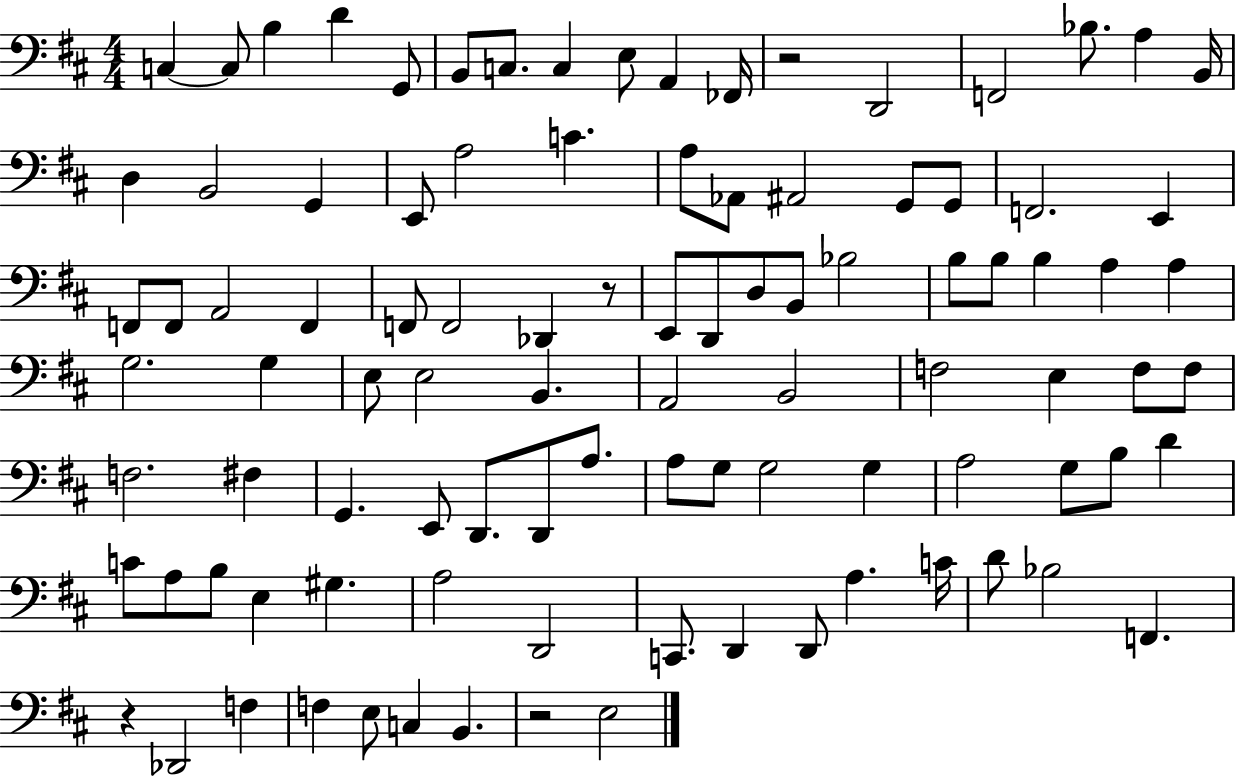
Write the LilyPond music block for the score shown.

{
  \clef bass
  \numericTimeSignature
  \time 4/4
  \key d \major
  c4~ c8 b4 d'4 g,8 | b,8 c8. c4 e8 a,4 fes,16 | r2 d,2 | f,2 bes8. a4 b,16 | \break d4 b,2 g,4 | e,8 a2 c'4. | a8 aes,8 ais,2 g,8 g,8 | f,2. e,4 | \break f,8 f,8 a,2 f,4 | f,8 f,2 des,4 r8 | e,8 d,8 d8 b,8 bes2 | b8 b8 b4 a4 a4 | \break g2. g4 | e8 e2 b,4. | a,2 b,2 | f2 e4 f8 f8 | \break f2. fis4 | g,4. e,8 d,8. d,8 a8. | a8 g8 g2 g4 | a2 g8 b8 d'4 | \break c'8 a8 b8 e4 gis4. | a2 d,2 | c,8. d,4 d,8 a4. c'16 | d'8 bes2 f,4. | \break r4 des,2 f4 | f4 e8 c4 b,4. | r2 e2 | \bar "|."
}